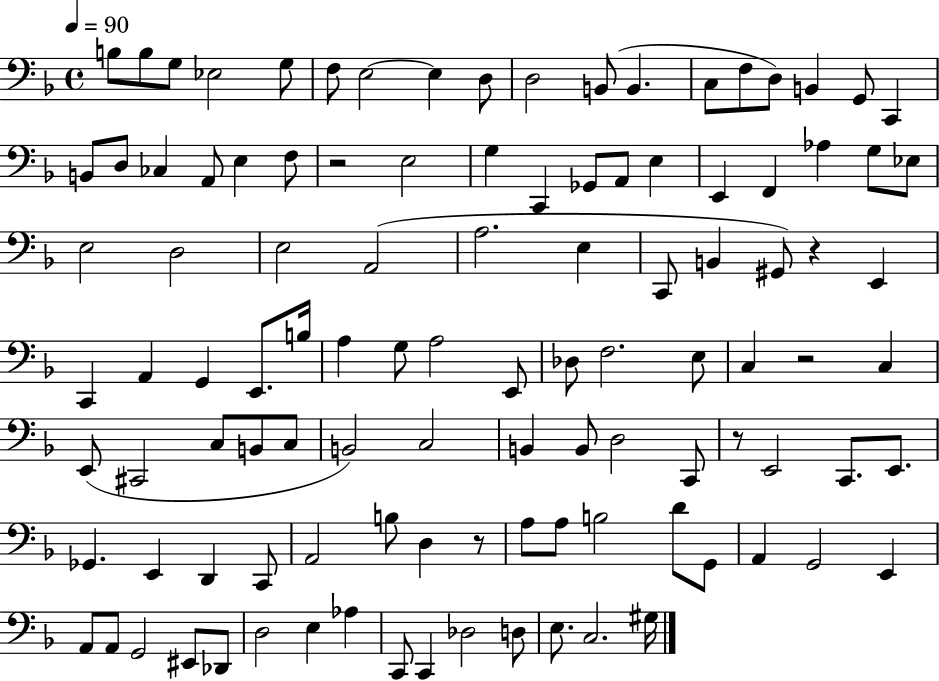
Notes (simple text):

B3/e B3/e G3/e Eb3/h G3/e F3/e E3/h E3/q D3/e D3/h B2/e B2/q. C3/e F3/e D3/e B2/q G2/e C2/q B2/e D3/e Cb3/q A2/e E3/q F3/e R/h E3/h G3/q C2/q Gb2/e A2/e E3/q E2/q F2/q Ab3/q G3/e Eb3/e E3/h D3/h E3/h A2/h A3/h. E3/q C2/e B2/q G#2/e R/q E2/q C2/q A2/q G2/q E2/e. B3/s A3/q G3/e A3/h E2/e Db3/e F3/h. E3/e C3/q R/h C3/q E2/e C#2/h C3/e B2/e C3/e B2/h C3/h B2/q B2/e D3/h C2/e R/e E2/h C2/e. E2/e. Gb2/q. E2/q D2/q C2/e A2/h B3/e D3/q R/e A3/e A3/e B3/h D4/e G2/e A2/q G2/h E2/q A2/e A2/e G2/h E#2/e Db2/e D3/h E3/q Ab3/q C2/e C2/q Db3/h D3/e E3/e. C3/h. G#3/s